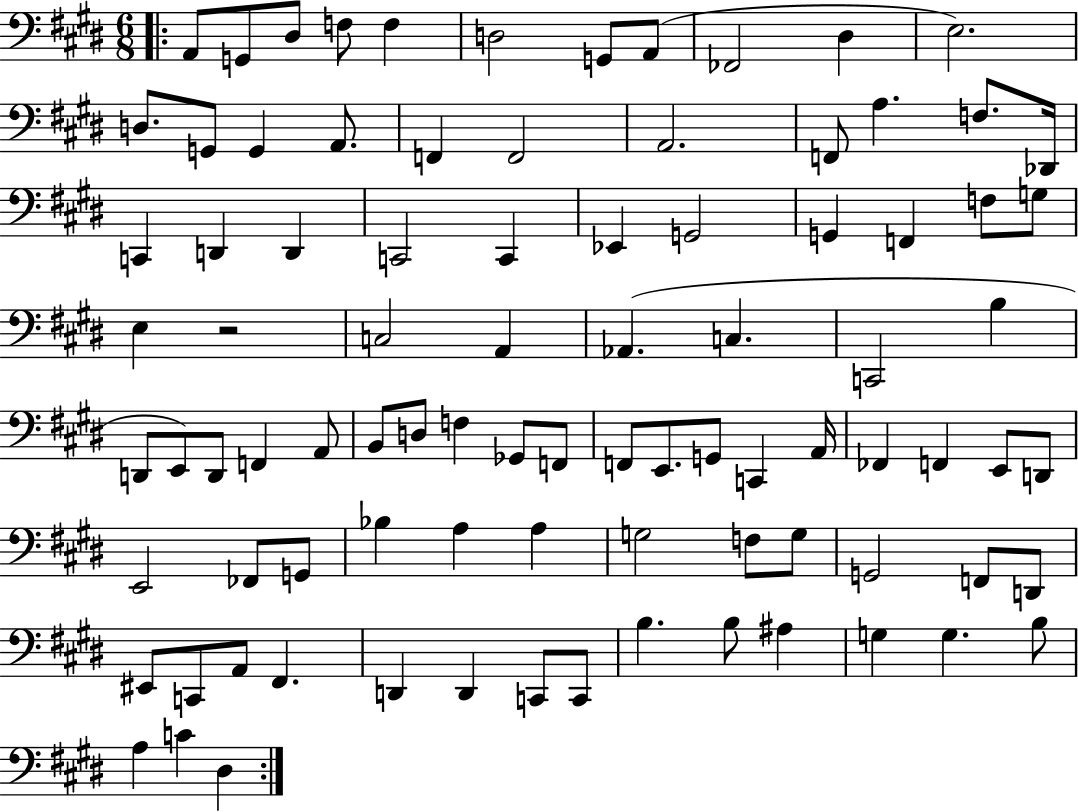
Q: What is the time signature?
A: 6/8